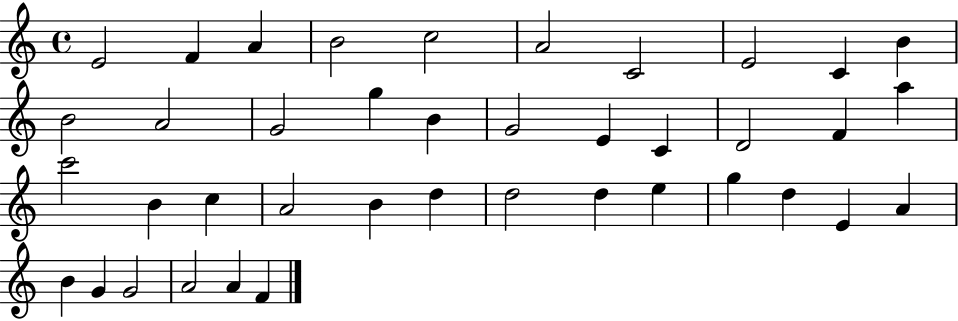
{
  \clef treble
  \time 4/4
  \defaultTimeSignature
  \key c \major
  e'2 f'4 a'4 | b'2 c''2 | a'2 c'2 | e'2 c'4 b'4 | \break b'2 a'2 | g'2 g''4 b'4 | g'2 e'4 c'4 | d'2 f'4 a''4 | \break c'''2 b'4 c''4 | a'2 b'4 d''4 | d''2 d''4 e''4 | g''4 d''4 e'4 a'4 | \break b'4 g'4 g'2 | a'2 a'4 f'4 | \bar "|."
}